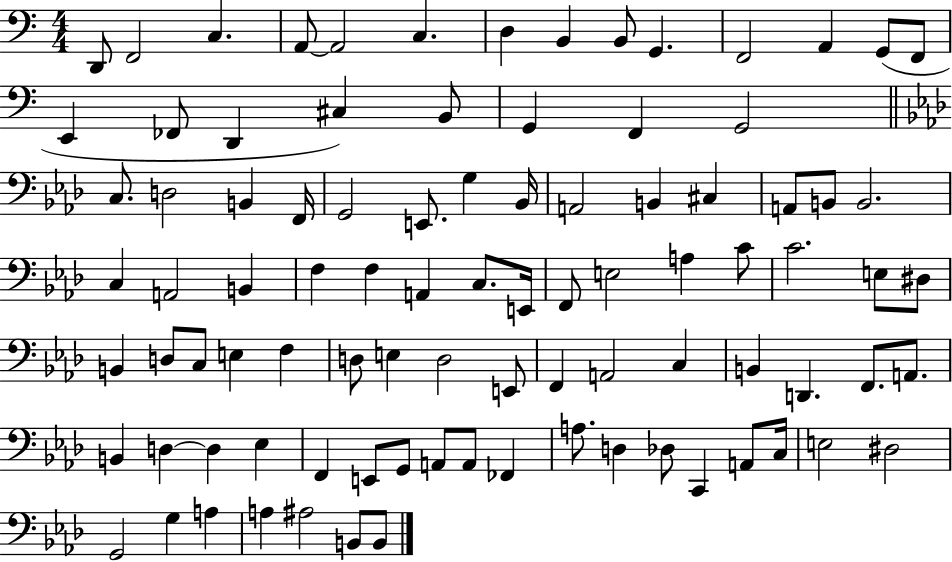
X:1
T:
M:4/4
L:1/8
K:C clef=bass
D,, F,,4 C,3 | A,,- A,,4 C,3 | D,2 B,,2 B,, G,,3 | F,,4 A,,2 (G,, F,, |
E,,2 _F,, D,,2 ^C,2) B,, | G,,2 F,,2 G,,4 ||
K:Ab clef=bass
C,3/2 =D,4 =B,,2 F,,/2 | G,,4 =E,,3/2 G,2 B,,/2 | =A,,4 =B,,2 ^C,2 | =A,, =B,, =B,,6 |
C,2 =A,,4 =B,,2 | F,2 F,2 =A,,2 C,3/2 =E,,/2 | F,, =E,4 =A,2 C | C6 =E, ^D, |
=B,,2 =D, C, =E,2 F,2 | =D, =E,2 =D,4 =E,, | F,,2 =A,,4 C,2 | =B,,2 =D,,3 F,,3/2 =A,,3/2 |
=B,,2 =D,2- =D,2 E,2 | F,,2 =E,, G,, =A,, =A,, _F,,2 | =A,3/2 =D,2 _D, C,,2 =A,, C,/2 | =E,4 ^D,4 |
G,,4 G,2 =A,2 | =A,2 ^A,4 =B,, =B,, |]